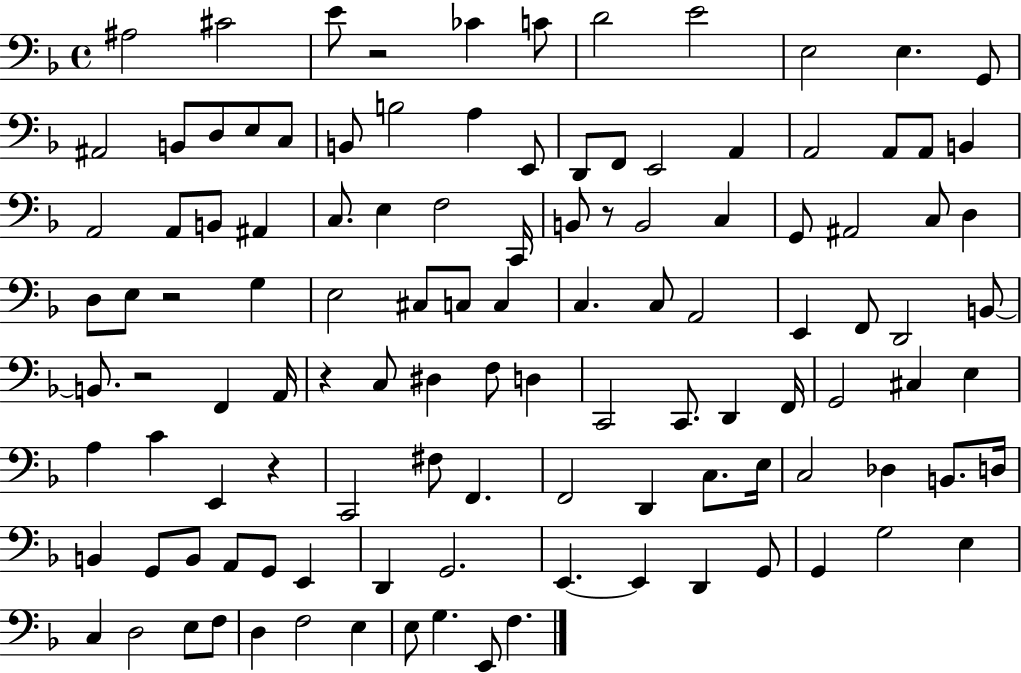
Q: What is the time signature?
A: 4/4